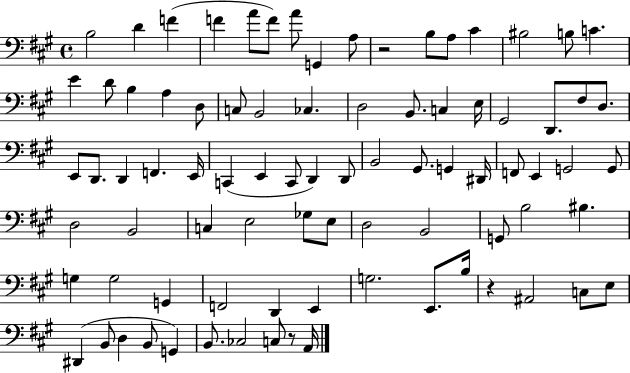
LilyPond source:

{
  \clef bass
  \time 4/4
  \defaultTimeSignature
  \key a \major
  b2 d'4 f'4( | f'4 a'8 f'8) a'8 g,4 a8 | r2 b8 a8 cis'4 | bis2 b8 c'4. | \break e'4 d'8 b4 a4 d8 | c8 b,2 ces4. | d2 b,8. c4 e16 | gis,2 d,8. fis8 d8. | \break e,8 d,8. d,4 f,4. e,16 | c,4( e,4 c,8 d,4) d,8 | b,2 gis,8. g,4 dis,16 | f,8 e,4 g,2 g,8 | \break d2 b,2 | c4 e2 ges8 e8 | d2 b,2 | g,8 b2 bis4. | \break g4 g2 g,4 | f,2 d,4 e,4 | g2. e,8. b16 | r4 ais,2 c8 e8 | \break dis,4( b,8 d4 b,8 g,4) | b,8. ces2 c8 r8 a,16 | \bar "|."
}